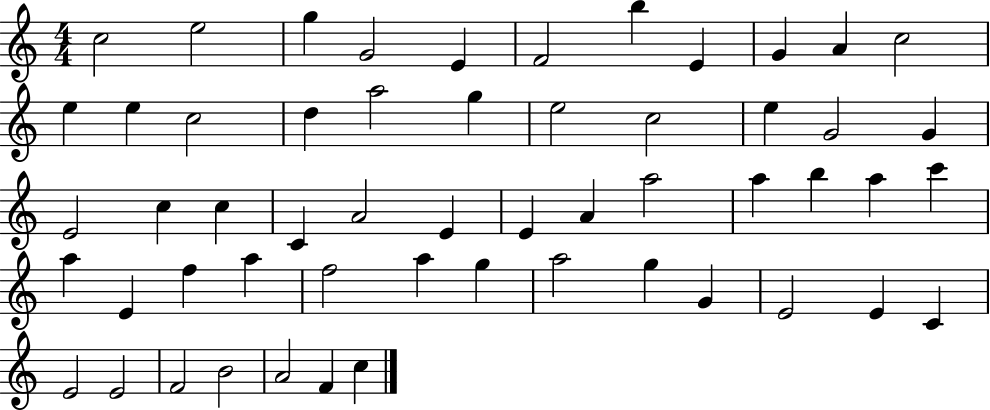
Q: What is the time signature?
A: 4/4